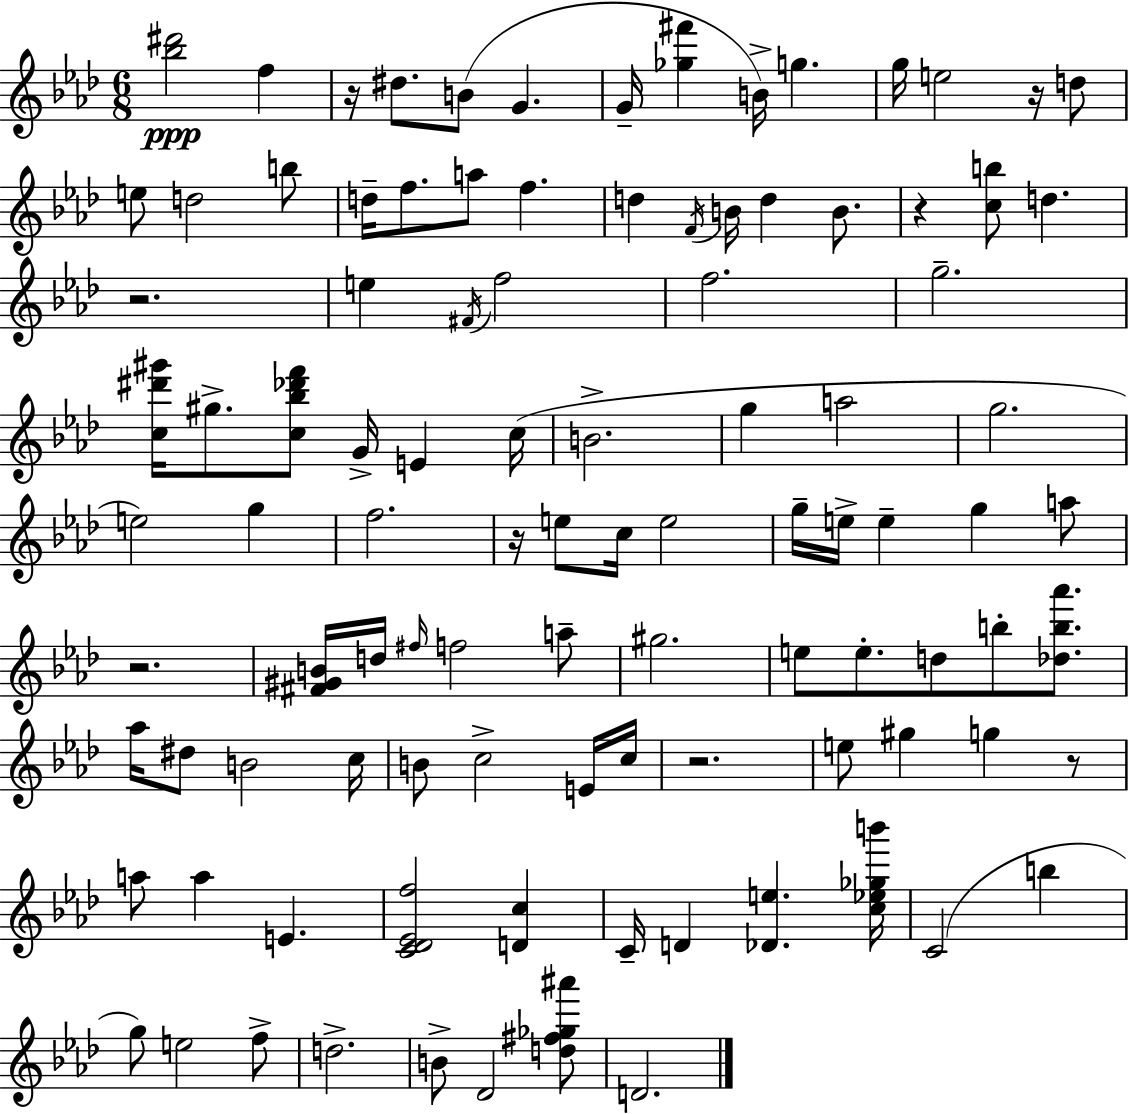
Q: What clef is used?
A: treble